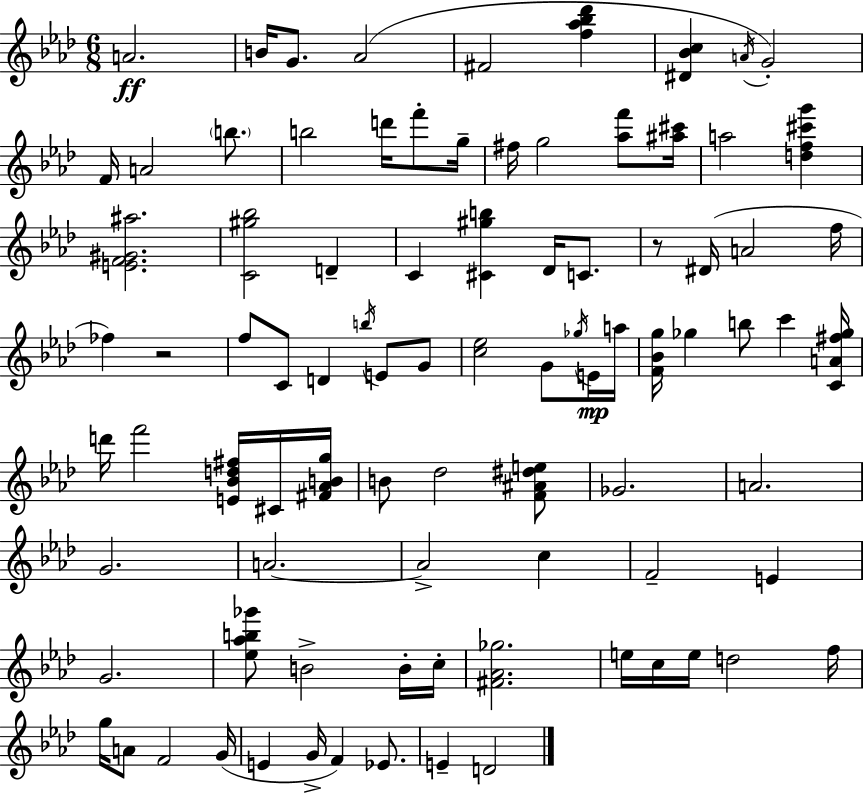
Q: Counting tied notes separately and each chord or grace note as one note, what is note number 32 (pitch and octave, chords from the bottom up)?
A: F5